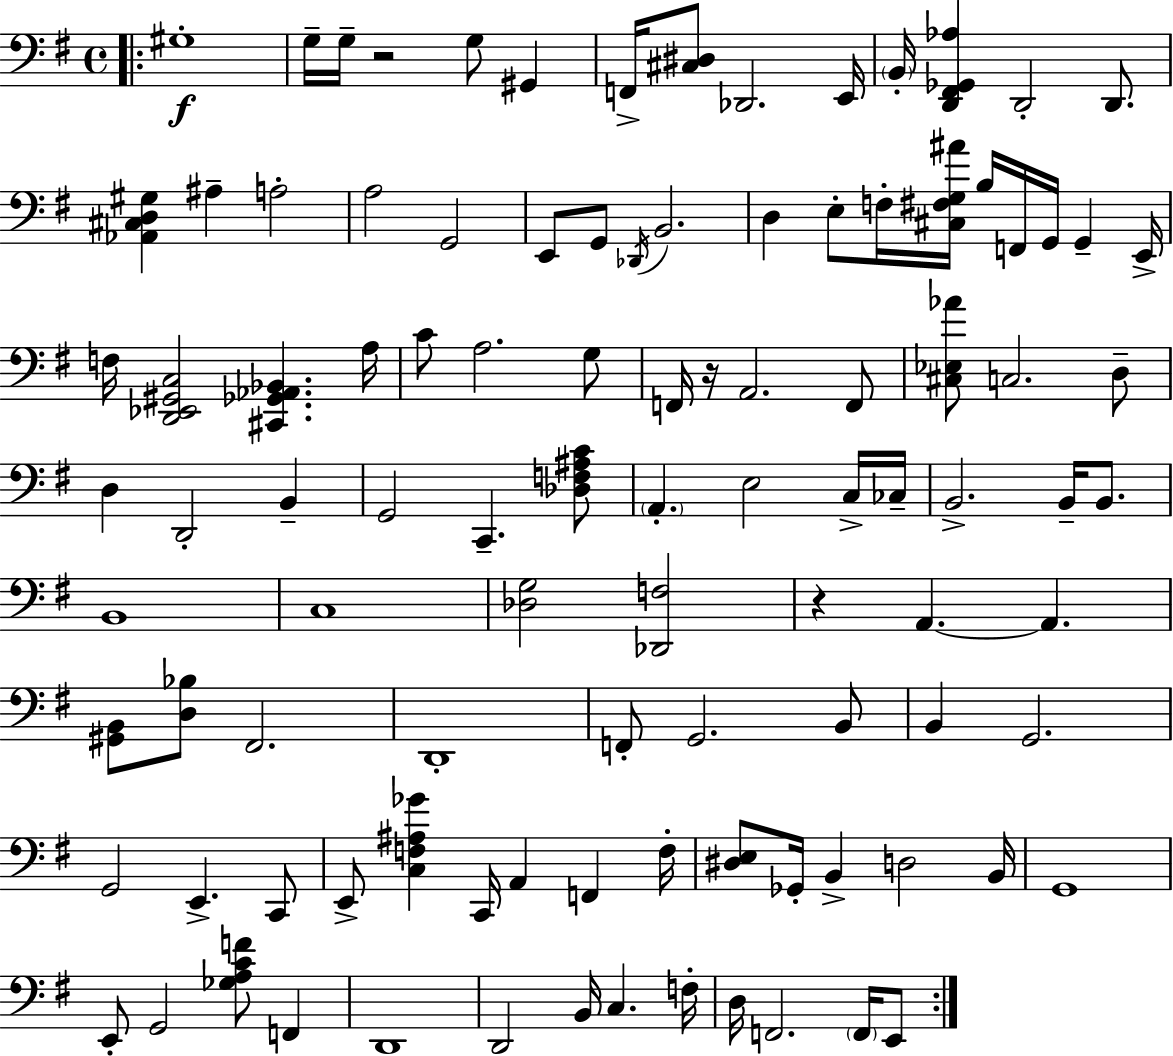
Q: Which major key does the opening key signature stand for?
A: G major